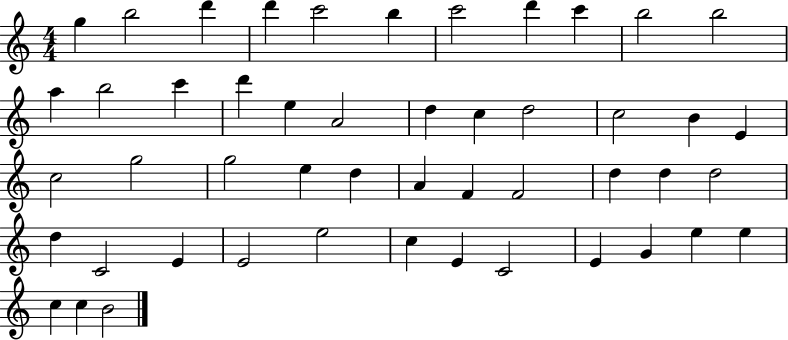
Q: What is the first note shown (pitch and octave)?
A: G5